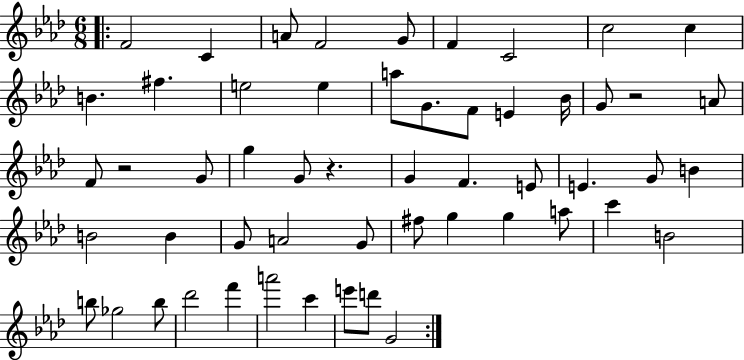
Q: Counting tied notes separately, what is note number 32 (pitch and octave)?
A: B4